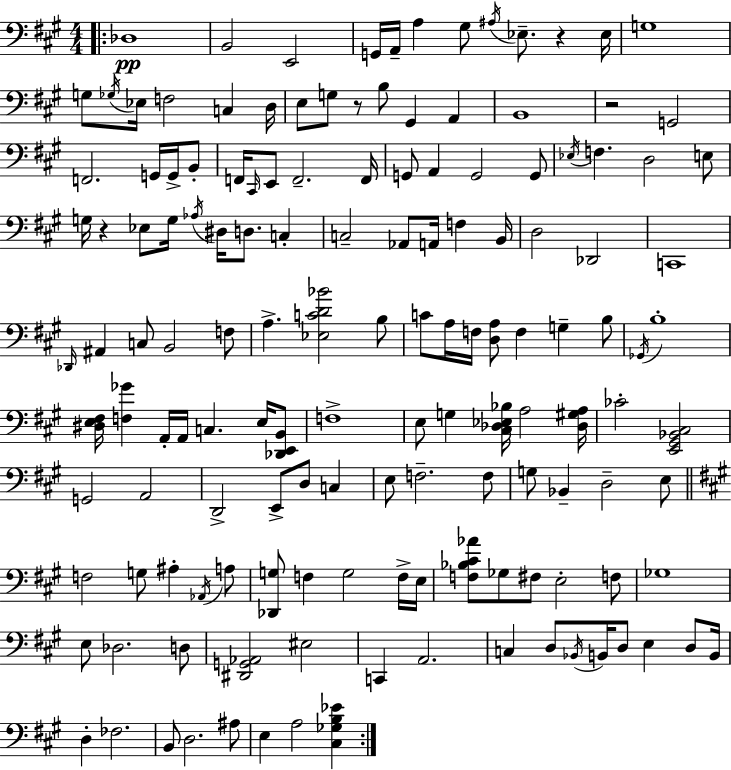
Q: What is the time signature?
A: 4/4